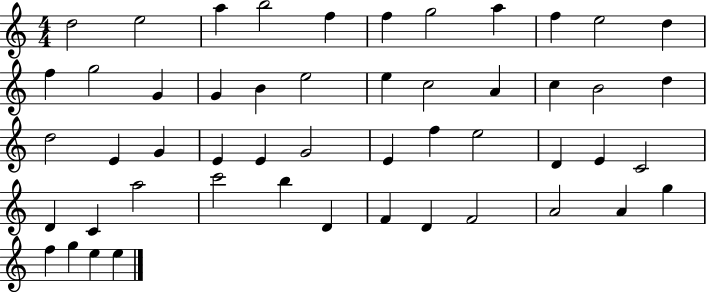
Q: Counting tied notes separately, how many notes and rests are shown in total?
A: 51